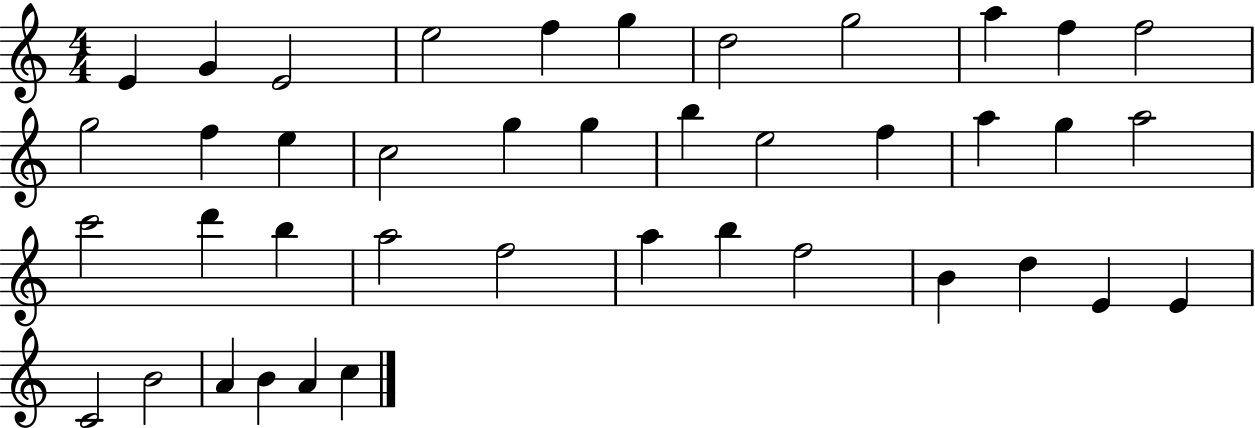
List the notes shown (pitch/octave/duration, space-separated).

E4/q G4/q E4/h E5/h F5/q G5/q D5/h G5/h A5/q F5/q F5/h G5/h F5/q E5/q C5/h G5/q G5/q B5/q E5/h F5/q A5/q G5/q A5/h C6/h D6/q B5/q A5/h F5/h A5/q B5/q F5/h B4/q D5/q E4/q E4/q C4/h B4/h A4/q B4/q A4/q C5/q